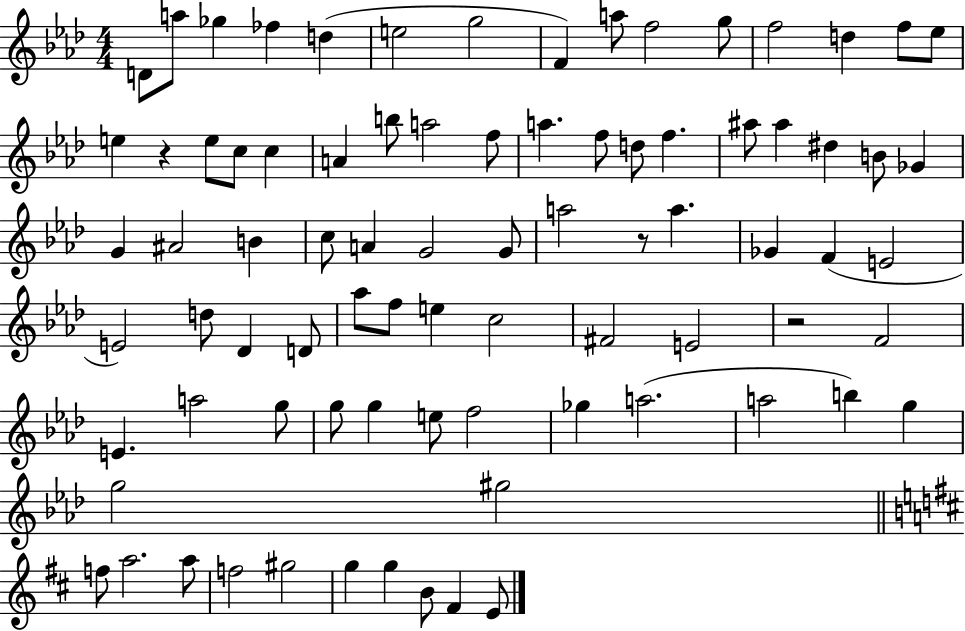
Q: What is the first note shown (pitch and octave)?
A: D4